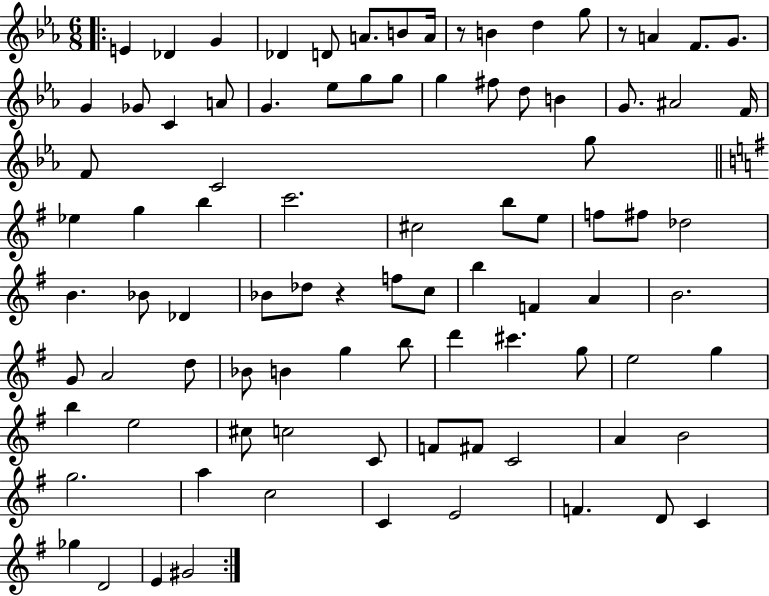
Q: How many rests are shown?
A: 3